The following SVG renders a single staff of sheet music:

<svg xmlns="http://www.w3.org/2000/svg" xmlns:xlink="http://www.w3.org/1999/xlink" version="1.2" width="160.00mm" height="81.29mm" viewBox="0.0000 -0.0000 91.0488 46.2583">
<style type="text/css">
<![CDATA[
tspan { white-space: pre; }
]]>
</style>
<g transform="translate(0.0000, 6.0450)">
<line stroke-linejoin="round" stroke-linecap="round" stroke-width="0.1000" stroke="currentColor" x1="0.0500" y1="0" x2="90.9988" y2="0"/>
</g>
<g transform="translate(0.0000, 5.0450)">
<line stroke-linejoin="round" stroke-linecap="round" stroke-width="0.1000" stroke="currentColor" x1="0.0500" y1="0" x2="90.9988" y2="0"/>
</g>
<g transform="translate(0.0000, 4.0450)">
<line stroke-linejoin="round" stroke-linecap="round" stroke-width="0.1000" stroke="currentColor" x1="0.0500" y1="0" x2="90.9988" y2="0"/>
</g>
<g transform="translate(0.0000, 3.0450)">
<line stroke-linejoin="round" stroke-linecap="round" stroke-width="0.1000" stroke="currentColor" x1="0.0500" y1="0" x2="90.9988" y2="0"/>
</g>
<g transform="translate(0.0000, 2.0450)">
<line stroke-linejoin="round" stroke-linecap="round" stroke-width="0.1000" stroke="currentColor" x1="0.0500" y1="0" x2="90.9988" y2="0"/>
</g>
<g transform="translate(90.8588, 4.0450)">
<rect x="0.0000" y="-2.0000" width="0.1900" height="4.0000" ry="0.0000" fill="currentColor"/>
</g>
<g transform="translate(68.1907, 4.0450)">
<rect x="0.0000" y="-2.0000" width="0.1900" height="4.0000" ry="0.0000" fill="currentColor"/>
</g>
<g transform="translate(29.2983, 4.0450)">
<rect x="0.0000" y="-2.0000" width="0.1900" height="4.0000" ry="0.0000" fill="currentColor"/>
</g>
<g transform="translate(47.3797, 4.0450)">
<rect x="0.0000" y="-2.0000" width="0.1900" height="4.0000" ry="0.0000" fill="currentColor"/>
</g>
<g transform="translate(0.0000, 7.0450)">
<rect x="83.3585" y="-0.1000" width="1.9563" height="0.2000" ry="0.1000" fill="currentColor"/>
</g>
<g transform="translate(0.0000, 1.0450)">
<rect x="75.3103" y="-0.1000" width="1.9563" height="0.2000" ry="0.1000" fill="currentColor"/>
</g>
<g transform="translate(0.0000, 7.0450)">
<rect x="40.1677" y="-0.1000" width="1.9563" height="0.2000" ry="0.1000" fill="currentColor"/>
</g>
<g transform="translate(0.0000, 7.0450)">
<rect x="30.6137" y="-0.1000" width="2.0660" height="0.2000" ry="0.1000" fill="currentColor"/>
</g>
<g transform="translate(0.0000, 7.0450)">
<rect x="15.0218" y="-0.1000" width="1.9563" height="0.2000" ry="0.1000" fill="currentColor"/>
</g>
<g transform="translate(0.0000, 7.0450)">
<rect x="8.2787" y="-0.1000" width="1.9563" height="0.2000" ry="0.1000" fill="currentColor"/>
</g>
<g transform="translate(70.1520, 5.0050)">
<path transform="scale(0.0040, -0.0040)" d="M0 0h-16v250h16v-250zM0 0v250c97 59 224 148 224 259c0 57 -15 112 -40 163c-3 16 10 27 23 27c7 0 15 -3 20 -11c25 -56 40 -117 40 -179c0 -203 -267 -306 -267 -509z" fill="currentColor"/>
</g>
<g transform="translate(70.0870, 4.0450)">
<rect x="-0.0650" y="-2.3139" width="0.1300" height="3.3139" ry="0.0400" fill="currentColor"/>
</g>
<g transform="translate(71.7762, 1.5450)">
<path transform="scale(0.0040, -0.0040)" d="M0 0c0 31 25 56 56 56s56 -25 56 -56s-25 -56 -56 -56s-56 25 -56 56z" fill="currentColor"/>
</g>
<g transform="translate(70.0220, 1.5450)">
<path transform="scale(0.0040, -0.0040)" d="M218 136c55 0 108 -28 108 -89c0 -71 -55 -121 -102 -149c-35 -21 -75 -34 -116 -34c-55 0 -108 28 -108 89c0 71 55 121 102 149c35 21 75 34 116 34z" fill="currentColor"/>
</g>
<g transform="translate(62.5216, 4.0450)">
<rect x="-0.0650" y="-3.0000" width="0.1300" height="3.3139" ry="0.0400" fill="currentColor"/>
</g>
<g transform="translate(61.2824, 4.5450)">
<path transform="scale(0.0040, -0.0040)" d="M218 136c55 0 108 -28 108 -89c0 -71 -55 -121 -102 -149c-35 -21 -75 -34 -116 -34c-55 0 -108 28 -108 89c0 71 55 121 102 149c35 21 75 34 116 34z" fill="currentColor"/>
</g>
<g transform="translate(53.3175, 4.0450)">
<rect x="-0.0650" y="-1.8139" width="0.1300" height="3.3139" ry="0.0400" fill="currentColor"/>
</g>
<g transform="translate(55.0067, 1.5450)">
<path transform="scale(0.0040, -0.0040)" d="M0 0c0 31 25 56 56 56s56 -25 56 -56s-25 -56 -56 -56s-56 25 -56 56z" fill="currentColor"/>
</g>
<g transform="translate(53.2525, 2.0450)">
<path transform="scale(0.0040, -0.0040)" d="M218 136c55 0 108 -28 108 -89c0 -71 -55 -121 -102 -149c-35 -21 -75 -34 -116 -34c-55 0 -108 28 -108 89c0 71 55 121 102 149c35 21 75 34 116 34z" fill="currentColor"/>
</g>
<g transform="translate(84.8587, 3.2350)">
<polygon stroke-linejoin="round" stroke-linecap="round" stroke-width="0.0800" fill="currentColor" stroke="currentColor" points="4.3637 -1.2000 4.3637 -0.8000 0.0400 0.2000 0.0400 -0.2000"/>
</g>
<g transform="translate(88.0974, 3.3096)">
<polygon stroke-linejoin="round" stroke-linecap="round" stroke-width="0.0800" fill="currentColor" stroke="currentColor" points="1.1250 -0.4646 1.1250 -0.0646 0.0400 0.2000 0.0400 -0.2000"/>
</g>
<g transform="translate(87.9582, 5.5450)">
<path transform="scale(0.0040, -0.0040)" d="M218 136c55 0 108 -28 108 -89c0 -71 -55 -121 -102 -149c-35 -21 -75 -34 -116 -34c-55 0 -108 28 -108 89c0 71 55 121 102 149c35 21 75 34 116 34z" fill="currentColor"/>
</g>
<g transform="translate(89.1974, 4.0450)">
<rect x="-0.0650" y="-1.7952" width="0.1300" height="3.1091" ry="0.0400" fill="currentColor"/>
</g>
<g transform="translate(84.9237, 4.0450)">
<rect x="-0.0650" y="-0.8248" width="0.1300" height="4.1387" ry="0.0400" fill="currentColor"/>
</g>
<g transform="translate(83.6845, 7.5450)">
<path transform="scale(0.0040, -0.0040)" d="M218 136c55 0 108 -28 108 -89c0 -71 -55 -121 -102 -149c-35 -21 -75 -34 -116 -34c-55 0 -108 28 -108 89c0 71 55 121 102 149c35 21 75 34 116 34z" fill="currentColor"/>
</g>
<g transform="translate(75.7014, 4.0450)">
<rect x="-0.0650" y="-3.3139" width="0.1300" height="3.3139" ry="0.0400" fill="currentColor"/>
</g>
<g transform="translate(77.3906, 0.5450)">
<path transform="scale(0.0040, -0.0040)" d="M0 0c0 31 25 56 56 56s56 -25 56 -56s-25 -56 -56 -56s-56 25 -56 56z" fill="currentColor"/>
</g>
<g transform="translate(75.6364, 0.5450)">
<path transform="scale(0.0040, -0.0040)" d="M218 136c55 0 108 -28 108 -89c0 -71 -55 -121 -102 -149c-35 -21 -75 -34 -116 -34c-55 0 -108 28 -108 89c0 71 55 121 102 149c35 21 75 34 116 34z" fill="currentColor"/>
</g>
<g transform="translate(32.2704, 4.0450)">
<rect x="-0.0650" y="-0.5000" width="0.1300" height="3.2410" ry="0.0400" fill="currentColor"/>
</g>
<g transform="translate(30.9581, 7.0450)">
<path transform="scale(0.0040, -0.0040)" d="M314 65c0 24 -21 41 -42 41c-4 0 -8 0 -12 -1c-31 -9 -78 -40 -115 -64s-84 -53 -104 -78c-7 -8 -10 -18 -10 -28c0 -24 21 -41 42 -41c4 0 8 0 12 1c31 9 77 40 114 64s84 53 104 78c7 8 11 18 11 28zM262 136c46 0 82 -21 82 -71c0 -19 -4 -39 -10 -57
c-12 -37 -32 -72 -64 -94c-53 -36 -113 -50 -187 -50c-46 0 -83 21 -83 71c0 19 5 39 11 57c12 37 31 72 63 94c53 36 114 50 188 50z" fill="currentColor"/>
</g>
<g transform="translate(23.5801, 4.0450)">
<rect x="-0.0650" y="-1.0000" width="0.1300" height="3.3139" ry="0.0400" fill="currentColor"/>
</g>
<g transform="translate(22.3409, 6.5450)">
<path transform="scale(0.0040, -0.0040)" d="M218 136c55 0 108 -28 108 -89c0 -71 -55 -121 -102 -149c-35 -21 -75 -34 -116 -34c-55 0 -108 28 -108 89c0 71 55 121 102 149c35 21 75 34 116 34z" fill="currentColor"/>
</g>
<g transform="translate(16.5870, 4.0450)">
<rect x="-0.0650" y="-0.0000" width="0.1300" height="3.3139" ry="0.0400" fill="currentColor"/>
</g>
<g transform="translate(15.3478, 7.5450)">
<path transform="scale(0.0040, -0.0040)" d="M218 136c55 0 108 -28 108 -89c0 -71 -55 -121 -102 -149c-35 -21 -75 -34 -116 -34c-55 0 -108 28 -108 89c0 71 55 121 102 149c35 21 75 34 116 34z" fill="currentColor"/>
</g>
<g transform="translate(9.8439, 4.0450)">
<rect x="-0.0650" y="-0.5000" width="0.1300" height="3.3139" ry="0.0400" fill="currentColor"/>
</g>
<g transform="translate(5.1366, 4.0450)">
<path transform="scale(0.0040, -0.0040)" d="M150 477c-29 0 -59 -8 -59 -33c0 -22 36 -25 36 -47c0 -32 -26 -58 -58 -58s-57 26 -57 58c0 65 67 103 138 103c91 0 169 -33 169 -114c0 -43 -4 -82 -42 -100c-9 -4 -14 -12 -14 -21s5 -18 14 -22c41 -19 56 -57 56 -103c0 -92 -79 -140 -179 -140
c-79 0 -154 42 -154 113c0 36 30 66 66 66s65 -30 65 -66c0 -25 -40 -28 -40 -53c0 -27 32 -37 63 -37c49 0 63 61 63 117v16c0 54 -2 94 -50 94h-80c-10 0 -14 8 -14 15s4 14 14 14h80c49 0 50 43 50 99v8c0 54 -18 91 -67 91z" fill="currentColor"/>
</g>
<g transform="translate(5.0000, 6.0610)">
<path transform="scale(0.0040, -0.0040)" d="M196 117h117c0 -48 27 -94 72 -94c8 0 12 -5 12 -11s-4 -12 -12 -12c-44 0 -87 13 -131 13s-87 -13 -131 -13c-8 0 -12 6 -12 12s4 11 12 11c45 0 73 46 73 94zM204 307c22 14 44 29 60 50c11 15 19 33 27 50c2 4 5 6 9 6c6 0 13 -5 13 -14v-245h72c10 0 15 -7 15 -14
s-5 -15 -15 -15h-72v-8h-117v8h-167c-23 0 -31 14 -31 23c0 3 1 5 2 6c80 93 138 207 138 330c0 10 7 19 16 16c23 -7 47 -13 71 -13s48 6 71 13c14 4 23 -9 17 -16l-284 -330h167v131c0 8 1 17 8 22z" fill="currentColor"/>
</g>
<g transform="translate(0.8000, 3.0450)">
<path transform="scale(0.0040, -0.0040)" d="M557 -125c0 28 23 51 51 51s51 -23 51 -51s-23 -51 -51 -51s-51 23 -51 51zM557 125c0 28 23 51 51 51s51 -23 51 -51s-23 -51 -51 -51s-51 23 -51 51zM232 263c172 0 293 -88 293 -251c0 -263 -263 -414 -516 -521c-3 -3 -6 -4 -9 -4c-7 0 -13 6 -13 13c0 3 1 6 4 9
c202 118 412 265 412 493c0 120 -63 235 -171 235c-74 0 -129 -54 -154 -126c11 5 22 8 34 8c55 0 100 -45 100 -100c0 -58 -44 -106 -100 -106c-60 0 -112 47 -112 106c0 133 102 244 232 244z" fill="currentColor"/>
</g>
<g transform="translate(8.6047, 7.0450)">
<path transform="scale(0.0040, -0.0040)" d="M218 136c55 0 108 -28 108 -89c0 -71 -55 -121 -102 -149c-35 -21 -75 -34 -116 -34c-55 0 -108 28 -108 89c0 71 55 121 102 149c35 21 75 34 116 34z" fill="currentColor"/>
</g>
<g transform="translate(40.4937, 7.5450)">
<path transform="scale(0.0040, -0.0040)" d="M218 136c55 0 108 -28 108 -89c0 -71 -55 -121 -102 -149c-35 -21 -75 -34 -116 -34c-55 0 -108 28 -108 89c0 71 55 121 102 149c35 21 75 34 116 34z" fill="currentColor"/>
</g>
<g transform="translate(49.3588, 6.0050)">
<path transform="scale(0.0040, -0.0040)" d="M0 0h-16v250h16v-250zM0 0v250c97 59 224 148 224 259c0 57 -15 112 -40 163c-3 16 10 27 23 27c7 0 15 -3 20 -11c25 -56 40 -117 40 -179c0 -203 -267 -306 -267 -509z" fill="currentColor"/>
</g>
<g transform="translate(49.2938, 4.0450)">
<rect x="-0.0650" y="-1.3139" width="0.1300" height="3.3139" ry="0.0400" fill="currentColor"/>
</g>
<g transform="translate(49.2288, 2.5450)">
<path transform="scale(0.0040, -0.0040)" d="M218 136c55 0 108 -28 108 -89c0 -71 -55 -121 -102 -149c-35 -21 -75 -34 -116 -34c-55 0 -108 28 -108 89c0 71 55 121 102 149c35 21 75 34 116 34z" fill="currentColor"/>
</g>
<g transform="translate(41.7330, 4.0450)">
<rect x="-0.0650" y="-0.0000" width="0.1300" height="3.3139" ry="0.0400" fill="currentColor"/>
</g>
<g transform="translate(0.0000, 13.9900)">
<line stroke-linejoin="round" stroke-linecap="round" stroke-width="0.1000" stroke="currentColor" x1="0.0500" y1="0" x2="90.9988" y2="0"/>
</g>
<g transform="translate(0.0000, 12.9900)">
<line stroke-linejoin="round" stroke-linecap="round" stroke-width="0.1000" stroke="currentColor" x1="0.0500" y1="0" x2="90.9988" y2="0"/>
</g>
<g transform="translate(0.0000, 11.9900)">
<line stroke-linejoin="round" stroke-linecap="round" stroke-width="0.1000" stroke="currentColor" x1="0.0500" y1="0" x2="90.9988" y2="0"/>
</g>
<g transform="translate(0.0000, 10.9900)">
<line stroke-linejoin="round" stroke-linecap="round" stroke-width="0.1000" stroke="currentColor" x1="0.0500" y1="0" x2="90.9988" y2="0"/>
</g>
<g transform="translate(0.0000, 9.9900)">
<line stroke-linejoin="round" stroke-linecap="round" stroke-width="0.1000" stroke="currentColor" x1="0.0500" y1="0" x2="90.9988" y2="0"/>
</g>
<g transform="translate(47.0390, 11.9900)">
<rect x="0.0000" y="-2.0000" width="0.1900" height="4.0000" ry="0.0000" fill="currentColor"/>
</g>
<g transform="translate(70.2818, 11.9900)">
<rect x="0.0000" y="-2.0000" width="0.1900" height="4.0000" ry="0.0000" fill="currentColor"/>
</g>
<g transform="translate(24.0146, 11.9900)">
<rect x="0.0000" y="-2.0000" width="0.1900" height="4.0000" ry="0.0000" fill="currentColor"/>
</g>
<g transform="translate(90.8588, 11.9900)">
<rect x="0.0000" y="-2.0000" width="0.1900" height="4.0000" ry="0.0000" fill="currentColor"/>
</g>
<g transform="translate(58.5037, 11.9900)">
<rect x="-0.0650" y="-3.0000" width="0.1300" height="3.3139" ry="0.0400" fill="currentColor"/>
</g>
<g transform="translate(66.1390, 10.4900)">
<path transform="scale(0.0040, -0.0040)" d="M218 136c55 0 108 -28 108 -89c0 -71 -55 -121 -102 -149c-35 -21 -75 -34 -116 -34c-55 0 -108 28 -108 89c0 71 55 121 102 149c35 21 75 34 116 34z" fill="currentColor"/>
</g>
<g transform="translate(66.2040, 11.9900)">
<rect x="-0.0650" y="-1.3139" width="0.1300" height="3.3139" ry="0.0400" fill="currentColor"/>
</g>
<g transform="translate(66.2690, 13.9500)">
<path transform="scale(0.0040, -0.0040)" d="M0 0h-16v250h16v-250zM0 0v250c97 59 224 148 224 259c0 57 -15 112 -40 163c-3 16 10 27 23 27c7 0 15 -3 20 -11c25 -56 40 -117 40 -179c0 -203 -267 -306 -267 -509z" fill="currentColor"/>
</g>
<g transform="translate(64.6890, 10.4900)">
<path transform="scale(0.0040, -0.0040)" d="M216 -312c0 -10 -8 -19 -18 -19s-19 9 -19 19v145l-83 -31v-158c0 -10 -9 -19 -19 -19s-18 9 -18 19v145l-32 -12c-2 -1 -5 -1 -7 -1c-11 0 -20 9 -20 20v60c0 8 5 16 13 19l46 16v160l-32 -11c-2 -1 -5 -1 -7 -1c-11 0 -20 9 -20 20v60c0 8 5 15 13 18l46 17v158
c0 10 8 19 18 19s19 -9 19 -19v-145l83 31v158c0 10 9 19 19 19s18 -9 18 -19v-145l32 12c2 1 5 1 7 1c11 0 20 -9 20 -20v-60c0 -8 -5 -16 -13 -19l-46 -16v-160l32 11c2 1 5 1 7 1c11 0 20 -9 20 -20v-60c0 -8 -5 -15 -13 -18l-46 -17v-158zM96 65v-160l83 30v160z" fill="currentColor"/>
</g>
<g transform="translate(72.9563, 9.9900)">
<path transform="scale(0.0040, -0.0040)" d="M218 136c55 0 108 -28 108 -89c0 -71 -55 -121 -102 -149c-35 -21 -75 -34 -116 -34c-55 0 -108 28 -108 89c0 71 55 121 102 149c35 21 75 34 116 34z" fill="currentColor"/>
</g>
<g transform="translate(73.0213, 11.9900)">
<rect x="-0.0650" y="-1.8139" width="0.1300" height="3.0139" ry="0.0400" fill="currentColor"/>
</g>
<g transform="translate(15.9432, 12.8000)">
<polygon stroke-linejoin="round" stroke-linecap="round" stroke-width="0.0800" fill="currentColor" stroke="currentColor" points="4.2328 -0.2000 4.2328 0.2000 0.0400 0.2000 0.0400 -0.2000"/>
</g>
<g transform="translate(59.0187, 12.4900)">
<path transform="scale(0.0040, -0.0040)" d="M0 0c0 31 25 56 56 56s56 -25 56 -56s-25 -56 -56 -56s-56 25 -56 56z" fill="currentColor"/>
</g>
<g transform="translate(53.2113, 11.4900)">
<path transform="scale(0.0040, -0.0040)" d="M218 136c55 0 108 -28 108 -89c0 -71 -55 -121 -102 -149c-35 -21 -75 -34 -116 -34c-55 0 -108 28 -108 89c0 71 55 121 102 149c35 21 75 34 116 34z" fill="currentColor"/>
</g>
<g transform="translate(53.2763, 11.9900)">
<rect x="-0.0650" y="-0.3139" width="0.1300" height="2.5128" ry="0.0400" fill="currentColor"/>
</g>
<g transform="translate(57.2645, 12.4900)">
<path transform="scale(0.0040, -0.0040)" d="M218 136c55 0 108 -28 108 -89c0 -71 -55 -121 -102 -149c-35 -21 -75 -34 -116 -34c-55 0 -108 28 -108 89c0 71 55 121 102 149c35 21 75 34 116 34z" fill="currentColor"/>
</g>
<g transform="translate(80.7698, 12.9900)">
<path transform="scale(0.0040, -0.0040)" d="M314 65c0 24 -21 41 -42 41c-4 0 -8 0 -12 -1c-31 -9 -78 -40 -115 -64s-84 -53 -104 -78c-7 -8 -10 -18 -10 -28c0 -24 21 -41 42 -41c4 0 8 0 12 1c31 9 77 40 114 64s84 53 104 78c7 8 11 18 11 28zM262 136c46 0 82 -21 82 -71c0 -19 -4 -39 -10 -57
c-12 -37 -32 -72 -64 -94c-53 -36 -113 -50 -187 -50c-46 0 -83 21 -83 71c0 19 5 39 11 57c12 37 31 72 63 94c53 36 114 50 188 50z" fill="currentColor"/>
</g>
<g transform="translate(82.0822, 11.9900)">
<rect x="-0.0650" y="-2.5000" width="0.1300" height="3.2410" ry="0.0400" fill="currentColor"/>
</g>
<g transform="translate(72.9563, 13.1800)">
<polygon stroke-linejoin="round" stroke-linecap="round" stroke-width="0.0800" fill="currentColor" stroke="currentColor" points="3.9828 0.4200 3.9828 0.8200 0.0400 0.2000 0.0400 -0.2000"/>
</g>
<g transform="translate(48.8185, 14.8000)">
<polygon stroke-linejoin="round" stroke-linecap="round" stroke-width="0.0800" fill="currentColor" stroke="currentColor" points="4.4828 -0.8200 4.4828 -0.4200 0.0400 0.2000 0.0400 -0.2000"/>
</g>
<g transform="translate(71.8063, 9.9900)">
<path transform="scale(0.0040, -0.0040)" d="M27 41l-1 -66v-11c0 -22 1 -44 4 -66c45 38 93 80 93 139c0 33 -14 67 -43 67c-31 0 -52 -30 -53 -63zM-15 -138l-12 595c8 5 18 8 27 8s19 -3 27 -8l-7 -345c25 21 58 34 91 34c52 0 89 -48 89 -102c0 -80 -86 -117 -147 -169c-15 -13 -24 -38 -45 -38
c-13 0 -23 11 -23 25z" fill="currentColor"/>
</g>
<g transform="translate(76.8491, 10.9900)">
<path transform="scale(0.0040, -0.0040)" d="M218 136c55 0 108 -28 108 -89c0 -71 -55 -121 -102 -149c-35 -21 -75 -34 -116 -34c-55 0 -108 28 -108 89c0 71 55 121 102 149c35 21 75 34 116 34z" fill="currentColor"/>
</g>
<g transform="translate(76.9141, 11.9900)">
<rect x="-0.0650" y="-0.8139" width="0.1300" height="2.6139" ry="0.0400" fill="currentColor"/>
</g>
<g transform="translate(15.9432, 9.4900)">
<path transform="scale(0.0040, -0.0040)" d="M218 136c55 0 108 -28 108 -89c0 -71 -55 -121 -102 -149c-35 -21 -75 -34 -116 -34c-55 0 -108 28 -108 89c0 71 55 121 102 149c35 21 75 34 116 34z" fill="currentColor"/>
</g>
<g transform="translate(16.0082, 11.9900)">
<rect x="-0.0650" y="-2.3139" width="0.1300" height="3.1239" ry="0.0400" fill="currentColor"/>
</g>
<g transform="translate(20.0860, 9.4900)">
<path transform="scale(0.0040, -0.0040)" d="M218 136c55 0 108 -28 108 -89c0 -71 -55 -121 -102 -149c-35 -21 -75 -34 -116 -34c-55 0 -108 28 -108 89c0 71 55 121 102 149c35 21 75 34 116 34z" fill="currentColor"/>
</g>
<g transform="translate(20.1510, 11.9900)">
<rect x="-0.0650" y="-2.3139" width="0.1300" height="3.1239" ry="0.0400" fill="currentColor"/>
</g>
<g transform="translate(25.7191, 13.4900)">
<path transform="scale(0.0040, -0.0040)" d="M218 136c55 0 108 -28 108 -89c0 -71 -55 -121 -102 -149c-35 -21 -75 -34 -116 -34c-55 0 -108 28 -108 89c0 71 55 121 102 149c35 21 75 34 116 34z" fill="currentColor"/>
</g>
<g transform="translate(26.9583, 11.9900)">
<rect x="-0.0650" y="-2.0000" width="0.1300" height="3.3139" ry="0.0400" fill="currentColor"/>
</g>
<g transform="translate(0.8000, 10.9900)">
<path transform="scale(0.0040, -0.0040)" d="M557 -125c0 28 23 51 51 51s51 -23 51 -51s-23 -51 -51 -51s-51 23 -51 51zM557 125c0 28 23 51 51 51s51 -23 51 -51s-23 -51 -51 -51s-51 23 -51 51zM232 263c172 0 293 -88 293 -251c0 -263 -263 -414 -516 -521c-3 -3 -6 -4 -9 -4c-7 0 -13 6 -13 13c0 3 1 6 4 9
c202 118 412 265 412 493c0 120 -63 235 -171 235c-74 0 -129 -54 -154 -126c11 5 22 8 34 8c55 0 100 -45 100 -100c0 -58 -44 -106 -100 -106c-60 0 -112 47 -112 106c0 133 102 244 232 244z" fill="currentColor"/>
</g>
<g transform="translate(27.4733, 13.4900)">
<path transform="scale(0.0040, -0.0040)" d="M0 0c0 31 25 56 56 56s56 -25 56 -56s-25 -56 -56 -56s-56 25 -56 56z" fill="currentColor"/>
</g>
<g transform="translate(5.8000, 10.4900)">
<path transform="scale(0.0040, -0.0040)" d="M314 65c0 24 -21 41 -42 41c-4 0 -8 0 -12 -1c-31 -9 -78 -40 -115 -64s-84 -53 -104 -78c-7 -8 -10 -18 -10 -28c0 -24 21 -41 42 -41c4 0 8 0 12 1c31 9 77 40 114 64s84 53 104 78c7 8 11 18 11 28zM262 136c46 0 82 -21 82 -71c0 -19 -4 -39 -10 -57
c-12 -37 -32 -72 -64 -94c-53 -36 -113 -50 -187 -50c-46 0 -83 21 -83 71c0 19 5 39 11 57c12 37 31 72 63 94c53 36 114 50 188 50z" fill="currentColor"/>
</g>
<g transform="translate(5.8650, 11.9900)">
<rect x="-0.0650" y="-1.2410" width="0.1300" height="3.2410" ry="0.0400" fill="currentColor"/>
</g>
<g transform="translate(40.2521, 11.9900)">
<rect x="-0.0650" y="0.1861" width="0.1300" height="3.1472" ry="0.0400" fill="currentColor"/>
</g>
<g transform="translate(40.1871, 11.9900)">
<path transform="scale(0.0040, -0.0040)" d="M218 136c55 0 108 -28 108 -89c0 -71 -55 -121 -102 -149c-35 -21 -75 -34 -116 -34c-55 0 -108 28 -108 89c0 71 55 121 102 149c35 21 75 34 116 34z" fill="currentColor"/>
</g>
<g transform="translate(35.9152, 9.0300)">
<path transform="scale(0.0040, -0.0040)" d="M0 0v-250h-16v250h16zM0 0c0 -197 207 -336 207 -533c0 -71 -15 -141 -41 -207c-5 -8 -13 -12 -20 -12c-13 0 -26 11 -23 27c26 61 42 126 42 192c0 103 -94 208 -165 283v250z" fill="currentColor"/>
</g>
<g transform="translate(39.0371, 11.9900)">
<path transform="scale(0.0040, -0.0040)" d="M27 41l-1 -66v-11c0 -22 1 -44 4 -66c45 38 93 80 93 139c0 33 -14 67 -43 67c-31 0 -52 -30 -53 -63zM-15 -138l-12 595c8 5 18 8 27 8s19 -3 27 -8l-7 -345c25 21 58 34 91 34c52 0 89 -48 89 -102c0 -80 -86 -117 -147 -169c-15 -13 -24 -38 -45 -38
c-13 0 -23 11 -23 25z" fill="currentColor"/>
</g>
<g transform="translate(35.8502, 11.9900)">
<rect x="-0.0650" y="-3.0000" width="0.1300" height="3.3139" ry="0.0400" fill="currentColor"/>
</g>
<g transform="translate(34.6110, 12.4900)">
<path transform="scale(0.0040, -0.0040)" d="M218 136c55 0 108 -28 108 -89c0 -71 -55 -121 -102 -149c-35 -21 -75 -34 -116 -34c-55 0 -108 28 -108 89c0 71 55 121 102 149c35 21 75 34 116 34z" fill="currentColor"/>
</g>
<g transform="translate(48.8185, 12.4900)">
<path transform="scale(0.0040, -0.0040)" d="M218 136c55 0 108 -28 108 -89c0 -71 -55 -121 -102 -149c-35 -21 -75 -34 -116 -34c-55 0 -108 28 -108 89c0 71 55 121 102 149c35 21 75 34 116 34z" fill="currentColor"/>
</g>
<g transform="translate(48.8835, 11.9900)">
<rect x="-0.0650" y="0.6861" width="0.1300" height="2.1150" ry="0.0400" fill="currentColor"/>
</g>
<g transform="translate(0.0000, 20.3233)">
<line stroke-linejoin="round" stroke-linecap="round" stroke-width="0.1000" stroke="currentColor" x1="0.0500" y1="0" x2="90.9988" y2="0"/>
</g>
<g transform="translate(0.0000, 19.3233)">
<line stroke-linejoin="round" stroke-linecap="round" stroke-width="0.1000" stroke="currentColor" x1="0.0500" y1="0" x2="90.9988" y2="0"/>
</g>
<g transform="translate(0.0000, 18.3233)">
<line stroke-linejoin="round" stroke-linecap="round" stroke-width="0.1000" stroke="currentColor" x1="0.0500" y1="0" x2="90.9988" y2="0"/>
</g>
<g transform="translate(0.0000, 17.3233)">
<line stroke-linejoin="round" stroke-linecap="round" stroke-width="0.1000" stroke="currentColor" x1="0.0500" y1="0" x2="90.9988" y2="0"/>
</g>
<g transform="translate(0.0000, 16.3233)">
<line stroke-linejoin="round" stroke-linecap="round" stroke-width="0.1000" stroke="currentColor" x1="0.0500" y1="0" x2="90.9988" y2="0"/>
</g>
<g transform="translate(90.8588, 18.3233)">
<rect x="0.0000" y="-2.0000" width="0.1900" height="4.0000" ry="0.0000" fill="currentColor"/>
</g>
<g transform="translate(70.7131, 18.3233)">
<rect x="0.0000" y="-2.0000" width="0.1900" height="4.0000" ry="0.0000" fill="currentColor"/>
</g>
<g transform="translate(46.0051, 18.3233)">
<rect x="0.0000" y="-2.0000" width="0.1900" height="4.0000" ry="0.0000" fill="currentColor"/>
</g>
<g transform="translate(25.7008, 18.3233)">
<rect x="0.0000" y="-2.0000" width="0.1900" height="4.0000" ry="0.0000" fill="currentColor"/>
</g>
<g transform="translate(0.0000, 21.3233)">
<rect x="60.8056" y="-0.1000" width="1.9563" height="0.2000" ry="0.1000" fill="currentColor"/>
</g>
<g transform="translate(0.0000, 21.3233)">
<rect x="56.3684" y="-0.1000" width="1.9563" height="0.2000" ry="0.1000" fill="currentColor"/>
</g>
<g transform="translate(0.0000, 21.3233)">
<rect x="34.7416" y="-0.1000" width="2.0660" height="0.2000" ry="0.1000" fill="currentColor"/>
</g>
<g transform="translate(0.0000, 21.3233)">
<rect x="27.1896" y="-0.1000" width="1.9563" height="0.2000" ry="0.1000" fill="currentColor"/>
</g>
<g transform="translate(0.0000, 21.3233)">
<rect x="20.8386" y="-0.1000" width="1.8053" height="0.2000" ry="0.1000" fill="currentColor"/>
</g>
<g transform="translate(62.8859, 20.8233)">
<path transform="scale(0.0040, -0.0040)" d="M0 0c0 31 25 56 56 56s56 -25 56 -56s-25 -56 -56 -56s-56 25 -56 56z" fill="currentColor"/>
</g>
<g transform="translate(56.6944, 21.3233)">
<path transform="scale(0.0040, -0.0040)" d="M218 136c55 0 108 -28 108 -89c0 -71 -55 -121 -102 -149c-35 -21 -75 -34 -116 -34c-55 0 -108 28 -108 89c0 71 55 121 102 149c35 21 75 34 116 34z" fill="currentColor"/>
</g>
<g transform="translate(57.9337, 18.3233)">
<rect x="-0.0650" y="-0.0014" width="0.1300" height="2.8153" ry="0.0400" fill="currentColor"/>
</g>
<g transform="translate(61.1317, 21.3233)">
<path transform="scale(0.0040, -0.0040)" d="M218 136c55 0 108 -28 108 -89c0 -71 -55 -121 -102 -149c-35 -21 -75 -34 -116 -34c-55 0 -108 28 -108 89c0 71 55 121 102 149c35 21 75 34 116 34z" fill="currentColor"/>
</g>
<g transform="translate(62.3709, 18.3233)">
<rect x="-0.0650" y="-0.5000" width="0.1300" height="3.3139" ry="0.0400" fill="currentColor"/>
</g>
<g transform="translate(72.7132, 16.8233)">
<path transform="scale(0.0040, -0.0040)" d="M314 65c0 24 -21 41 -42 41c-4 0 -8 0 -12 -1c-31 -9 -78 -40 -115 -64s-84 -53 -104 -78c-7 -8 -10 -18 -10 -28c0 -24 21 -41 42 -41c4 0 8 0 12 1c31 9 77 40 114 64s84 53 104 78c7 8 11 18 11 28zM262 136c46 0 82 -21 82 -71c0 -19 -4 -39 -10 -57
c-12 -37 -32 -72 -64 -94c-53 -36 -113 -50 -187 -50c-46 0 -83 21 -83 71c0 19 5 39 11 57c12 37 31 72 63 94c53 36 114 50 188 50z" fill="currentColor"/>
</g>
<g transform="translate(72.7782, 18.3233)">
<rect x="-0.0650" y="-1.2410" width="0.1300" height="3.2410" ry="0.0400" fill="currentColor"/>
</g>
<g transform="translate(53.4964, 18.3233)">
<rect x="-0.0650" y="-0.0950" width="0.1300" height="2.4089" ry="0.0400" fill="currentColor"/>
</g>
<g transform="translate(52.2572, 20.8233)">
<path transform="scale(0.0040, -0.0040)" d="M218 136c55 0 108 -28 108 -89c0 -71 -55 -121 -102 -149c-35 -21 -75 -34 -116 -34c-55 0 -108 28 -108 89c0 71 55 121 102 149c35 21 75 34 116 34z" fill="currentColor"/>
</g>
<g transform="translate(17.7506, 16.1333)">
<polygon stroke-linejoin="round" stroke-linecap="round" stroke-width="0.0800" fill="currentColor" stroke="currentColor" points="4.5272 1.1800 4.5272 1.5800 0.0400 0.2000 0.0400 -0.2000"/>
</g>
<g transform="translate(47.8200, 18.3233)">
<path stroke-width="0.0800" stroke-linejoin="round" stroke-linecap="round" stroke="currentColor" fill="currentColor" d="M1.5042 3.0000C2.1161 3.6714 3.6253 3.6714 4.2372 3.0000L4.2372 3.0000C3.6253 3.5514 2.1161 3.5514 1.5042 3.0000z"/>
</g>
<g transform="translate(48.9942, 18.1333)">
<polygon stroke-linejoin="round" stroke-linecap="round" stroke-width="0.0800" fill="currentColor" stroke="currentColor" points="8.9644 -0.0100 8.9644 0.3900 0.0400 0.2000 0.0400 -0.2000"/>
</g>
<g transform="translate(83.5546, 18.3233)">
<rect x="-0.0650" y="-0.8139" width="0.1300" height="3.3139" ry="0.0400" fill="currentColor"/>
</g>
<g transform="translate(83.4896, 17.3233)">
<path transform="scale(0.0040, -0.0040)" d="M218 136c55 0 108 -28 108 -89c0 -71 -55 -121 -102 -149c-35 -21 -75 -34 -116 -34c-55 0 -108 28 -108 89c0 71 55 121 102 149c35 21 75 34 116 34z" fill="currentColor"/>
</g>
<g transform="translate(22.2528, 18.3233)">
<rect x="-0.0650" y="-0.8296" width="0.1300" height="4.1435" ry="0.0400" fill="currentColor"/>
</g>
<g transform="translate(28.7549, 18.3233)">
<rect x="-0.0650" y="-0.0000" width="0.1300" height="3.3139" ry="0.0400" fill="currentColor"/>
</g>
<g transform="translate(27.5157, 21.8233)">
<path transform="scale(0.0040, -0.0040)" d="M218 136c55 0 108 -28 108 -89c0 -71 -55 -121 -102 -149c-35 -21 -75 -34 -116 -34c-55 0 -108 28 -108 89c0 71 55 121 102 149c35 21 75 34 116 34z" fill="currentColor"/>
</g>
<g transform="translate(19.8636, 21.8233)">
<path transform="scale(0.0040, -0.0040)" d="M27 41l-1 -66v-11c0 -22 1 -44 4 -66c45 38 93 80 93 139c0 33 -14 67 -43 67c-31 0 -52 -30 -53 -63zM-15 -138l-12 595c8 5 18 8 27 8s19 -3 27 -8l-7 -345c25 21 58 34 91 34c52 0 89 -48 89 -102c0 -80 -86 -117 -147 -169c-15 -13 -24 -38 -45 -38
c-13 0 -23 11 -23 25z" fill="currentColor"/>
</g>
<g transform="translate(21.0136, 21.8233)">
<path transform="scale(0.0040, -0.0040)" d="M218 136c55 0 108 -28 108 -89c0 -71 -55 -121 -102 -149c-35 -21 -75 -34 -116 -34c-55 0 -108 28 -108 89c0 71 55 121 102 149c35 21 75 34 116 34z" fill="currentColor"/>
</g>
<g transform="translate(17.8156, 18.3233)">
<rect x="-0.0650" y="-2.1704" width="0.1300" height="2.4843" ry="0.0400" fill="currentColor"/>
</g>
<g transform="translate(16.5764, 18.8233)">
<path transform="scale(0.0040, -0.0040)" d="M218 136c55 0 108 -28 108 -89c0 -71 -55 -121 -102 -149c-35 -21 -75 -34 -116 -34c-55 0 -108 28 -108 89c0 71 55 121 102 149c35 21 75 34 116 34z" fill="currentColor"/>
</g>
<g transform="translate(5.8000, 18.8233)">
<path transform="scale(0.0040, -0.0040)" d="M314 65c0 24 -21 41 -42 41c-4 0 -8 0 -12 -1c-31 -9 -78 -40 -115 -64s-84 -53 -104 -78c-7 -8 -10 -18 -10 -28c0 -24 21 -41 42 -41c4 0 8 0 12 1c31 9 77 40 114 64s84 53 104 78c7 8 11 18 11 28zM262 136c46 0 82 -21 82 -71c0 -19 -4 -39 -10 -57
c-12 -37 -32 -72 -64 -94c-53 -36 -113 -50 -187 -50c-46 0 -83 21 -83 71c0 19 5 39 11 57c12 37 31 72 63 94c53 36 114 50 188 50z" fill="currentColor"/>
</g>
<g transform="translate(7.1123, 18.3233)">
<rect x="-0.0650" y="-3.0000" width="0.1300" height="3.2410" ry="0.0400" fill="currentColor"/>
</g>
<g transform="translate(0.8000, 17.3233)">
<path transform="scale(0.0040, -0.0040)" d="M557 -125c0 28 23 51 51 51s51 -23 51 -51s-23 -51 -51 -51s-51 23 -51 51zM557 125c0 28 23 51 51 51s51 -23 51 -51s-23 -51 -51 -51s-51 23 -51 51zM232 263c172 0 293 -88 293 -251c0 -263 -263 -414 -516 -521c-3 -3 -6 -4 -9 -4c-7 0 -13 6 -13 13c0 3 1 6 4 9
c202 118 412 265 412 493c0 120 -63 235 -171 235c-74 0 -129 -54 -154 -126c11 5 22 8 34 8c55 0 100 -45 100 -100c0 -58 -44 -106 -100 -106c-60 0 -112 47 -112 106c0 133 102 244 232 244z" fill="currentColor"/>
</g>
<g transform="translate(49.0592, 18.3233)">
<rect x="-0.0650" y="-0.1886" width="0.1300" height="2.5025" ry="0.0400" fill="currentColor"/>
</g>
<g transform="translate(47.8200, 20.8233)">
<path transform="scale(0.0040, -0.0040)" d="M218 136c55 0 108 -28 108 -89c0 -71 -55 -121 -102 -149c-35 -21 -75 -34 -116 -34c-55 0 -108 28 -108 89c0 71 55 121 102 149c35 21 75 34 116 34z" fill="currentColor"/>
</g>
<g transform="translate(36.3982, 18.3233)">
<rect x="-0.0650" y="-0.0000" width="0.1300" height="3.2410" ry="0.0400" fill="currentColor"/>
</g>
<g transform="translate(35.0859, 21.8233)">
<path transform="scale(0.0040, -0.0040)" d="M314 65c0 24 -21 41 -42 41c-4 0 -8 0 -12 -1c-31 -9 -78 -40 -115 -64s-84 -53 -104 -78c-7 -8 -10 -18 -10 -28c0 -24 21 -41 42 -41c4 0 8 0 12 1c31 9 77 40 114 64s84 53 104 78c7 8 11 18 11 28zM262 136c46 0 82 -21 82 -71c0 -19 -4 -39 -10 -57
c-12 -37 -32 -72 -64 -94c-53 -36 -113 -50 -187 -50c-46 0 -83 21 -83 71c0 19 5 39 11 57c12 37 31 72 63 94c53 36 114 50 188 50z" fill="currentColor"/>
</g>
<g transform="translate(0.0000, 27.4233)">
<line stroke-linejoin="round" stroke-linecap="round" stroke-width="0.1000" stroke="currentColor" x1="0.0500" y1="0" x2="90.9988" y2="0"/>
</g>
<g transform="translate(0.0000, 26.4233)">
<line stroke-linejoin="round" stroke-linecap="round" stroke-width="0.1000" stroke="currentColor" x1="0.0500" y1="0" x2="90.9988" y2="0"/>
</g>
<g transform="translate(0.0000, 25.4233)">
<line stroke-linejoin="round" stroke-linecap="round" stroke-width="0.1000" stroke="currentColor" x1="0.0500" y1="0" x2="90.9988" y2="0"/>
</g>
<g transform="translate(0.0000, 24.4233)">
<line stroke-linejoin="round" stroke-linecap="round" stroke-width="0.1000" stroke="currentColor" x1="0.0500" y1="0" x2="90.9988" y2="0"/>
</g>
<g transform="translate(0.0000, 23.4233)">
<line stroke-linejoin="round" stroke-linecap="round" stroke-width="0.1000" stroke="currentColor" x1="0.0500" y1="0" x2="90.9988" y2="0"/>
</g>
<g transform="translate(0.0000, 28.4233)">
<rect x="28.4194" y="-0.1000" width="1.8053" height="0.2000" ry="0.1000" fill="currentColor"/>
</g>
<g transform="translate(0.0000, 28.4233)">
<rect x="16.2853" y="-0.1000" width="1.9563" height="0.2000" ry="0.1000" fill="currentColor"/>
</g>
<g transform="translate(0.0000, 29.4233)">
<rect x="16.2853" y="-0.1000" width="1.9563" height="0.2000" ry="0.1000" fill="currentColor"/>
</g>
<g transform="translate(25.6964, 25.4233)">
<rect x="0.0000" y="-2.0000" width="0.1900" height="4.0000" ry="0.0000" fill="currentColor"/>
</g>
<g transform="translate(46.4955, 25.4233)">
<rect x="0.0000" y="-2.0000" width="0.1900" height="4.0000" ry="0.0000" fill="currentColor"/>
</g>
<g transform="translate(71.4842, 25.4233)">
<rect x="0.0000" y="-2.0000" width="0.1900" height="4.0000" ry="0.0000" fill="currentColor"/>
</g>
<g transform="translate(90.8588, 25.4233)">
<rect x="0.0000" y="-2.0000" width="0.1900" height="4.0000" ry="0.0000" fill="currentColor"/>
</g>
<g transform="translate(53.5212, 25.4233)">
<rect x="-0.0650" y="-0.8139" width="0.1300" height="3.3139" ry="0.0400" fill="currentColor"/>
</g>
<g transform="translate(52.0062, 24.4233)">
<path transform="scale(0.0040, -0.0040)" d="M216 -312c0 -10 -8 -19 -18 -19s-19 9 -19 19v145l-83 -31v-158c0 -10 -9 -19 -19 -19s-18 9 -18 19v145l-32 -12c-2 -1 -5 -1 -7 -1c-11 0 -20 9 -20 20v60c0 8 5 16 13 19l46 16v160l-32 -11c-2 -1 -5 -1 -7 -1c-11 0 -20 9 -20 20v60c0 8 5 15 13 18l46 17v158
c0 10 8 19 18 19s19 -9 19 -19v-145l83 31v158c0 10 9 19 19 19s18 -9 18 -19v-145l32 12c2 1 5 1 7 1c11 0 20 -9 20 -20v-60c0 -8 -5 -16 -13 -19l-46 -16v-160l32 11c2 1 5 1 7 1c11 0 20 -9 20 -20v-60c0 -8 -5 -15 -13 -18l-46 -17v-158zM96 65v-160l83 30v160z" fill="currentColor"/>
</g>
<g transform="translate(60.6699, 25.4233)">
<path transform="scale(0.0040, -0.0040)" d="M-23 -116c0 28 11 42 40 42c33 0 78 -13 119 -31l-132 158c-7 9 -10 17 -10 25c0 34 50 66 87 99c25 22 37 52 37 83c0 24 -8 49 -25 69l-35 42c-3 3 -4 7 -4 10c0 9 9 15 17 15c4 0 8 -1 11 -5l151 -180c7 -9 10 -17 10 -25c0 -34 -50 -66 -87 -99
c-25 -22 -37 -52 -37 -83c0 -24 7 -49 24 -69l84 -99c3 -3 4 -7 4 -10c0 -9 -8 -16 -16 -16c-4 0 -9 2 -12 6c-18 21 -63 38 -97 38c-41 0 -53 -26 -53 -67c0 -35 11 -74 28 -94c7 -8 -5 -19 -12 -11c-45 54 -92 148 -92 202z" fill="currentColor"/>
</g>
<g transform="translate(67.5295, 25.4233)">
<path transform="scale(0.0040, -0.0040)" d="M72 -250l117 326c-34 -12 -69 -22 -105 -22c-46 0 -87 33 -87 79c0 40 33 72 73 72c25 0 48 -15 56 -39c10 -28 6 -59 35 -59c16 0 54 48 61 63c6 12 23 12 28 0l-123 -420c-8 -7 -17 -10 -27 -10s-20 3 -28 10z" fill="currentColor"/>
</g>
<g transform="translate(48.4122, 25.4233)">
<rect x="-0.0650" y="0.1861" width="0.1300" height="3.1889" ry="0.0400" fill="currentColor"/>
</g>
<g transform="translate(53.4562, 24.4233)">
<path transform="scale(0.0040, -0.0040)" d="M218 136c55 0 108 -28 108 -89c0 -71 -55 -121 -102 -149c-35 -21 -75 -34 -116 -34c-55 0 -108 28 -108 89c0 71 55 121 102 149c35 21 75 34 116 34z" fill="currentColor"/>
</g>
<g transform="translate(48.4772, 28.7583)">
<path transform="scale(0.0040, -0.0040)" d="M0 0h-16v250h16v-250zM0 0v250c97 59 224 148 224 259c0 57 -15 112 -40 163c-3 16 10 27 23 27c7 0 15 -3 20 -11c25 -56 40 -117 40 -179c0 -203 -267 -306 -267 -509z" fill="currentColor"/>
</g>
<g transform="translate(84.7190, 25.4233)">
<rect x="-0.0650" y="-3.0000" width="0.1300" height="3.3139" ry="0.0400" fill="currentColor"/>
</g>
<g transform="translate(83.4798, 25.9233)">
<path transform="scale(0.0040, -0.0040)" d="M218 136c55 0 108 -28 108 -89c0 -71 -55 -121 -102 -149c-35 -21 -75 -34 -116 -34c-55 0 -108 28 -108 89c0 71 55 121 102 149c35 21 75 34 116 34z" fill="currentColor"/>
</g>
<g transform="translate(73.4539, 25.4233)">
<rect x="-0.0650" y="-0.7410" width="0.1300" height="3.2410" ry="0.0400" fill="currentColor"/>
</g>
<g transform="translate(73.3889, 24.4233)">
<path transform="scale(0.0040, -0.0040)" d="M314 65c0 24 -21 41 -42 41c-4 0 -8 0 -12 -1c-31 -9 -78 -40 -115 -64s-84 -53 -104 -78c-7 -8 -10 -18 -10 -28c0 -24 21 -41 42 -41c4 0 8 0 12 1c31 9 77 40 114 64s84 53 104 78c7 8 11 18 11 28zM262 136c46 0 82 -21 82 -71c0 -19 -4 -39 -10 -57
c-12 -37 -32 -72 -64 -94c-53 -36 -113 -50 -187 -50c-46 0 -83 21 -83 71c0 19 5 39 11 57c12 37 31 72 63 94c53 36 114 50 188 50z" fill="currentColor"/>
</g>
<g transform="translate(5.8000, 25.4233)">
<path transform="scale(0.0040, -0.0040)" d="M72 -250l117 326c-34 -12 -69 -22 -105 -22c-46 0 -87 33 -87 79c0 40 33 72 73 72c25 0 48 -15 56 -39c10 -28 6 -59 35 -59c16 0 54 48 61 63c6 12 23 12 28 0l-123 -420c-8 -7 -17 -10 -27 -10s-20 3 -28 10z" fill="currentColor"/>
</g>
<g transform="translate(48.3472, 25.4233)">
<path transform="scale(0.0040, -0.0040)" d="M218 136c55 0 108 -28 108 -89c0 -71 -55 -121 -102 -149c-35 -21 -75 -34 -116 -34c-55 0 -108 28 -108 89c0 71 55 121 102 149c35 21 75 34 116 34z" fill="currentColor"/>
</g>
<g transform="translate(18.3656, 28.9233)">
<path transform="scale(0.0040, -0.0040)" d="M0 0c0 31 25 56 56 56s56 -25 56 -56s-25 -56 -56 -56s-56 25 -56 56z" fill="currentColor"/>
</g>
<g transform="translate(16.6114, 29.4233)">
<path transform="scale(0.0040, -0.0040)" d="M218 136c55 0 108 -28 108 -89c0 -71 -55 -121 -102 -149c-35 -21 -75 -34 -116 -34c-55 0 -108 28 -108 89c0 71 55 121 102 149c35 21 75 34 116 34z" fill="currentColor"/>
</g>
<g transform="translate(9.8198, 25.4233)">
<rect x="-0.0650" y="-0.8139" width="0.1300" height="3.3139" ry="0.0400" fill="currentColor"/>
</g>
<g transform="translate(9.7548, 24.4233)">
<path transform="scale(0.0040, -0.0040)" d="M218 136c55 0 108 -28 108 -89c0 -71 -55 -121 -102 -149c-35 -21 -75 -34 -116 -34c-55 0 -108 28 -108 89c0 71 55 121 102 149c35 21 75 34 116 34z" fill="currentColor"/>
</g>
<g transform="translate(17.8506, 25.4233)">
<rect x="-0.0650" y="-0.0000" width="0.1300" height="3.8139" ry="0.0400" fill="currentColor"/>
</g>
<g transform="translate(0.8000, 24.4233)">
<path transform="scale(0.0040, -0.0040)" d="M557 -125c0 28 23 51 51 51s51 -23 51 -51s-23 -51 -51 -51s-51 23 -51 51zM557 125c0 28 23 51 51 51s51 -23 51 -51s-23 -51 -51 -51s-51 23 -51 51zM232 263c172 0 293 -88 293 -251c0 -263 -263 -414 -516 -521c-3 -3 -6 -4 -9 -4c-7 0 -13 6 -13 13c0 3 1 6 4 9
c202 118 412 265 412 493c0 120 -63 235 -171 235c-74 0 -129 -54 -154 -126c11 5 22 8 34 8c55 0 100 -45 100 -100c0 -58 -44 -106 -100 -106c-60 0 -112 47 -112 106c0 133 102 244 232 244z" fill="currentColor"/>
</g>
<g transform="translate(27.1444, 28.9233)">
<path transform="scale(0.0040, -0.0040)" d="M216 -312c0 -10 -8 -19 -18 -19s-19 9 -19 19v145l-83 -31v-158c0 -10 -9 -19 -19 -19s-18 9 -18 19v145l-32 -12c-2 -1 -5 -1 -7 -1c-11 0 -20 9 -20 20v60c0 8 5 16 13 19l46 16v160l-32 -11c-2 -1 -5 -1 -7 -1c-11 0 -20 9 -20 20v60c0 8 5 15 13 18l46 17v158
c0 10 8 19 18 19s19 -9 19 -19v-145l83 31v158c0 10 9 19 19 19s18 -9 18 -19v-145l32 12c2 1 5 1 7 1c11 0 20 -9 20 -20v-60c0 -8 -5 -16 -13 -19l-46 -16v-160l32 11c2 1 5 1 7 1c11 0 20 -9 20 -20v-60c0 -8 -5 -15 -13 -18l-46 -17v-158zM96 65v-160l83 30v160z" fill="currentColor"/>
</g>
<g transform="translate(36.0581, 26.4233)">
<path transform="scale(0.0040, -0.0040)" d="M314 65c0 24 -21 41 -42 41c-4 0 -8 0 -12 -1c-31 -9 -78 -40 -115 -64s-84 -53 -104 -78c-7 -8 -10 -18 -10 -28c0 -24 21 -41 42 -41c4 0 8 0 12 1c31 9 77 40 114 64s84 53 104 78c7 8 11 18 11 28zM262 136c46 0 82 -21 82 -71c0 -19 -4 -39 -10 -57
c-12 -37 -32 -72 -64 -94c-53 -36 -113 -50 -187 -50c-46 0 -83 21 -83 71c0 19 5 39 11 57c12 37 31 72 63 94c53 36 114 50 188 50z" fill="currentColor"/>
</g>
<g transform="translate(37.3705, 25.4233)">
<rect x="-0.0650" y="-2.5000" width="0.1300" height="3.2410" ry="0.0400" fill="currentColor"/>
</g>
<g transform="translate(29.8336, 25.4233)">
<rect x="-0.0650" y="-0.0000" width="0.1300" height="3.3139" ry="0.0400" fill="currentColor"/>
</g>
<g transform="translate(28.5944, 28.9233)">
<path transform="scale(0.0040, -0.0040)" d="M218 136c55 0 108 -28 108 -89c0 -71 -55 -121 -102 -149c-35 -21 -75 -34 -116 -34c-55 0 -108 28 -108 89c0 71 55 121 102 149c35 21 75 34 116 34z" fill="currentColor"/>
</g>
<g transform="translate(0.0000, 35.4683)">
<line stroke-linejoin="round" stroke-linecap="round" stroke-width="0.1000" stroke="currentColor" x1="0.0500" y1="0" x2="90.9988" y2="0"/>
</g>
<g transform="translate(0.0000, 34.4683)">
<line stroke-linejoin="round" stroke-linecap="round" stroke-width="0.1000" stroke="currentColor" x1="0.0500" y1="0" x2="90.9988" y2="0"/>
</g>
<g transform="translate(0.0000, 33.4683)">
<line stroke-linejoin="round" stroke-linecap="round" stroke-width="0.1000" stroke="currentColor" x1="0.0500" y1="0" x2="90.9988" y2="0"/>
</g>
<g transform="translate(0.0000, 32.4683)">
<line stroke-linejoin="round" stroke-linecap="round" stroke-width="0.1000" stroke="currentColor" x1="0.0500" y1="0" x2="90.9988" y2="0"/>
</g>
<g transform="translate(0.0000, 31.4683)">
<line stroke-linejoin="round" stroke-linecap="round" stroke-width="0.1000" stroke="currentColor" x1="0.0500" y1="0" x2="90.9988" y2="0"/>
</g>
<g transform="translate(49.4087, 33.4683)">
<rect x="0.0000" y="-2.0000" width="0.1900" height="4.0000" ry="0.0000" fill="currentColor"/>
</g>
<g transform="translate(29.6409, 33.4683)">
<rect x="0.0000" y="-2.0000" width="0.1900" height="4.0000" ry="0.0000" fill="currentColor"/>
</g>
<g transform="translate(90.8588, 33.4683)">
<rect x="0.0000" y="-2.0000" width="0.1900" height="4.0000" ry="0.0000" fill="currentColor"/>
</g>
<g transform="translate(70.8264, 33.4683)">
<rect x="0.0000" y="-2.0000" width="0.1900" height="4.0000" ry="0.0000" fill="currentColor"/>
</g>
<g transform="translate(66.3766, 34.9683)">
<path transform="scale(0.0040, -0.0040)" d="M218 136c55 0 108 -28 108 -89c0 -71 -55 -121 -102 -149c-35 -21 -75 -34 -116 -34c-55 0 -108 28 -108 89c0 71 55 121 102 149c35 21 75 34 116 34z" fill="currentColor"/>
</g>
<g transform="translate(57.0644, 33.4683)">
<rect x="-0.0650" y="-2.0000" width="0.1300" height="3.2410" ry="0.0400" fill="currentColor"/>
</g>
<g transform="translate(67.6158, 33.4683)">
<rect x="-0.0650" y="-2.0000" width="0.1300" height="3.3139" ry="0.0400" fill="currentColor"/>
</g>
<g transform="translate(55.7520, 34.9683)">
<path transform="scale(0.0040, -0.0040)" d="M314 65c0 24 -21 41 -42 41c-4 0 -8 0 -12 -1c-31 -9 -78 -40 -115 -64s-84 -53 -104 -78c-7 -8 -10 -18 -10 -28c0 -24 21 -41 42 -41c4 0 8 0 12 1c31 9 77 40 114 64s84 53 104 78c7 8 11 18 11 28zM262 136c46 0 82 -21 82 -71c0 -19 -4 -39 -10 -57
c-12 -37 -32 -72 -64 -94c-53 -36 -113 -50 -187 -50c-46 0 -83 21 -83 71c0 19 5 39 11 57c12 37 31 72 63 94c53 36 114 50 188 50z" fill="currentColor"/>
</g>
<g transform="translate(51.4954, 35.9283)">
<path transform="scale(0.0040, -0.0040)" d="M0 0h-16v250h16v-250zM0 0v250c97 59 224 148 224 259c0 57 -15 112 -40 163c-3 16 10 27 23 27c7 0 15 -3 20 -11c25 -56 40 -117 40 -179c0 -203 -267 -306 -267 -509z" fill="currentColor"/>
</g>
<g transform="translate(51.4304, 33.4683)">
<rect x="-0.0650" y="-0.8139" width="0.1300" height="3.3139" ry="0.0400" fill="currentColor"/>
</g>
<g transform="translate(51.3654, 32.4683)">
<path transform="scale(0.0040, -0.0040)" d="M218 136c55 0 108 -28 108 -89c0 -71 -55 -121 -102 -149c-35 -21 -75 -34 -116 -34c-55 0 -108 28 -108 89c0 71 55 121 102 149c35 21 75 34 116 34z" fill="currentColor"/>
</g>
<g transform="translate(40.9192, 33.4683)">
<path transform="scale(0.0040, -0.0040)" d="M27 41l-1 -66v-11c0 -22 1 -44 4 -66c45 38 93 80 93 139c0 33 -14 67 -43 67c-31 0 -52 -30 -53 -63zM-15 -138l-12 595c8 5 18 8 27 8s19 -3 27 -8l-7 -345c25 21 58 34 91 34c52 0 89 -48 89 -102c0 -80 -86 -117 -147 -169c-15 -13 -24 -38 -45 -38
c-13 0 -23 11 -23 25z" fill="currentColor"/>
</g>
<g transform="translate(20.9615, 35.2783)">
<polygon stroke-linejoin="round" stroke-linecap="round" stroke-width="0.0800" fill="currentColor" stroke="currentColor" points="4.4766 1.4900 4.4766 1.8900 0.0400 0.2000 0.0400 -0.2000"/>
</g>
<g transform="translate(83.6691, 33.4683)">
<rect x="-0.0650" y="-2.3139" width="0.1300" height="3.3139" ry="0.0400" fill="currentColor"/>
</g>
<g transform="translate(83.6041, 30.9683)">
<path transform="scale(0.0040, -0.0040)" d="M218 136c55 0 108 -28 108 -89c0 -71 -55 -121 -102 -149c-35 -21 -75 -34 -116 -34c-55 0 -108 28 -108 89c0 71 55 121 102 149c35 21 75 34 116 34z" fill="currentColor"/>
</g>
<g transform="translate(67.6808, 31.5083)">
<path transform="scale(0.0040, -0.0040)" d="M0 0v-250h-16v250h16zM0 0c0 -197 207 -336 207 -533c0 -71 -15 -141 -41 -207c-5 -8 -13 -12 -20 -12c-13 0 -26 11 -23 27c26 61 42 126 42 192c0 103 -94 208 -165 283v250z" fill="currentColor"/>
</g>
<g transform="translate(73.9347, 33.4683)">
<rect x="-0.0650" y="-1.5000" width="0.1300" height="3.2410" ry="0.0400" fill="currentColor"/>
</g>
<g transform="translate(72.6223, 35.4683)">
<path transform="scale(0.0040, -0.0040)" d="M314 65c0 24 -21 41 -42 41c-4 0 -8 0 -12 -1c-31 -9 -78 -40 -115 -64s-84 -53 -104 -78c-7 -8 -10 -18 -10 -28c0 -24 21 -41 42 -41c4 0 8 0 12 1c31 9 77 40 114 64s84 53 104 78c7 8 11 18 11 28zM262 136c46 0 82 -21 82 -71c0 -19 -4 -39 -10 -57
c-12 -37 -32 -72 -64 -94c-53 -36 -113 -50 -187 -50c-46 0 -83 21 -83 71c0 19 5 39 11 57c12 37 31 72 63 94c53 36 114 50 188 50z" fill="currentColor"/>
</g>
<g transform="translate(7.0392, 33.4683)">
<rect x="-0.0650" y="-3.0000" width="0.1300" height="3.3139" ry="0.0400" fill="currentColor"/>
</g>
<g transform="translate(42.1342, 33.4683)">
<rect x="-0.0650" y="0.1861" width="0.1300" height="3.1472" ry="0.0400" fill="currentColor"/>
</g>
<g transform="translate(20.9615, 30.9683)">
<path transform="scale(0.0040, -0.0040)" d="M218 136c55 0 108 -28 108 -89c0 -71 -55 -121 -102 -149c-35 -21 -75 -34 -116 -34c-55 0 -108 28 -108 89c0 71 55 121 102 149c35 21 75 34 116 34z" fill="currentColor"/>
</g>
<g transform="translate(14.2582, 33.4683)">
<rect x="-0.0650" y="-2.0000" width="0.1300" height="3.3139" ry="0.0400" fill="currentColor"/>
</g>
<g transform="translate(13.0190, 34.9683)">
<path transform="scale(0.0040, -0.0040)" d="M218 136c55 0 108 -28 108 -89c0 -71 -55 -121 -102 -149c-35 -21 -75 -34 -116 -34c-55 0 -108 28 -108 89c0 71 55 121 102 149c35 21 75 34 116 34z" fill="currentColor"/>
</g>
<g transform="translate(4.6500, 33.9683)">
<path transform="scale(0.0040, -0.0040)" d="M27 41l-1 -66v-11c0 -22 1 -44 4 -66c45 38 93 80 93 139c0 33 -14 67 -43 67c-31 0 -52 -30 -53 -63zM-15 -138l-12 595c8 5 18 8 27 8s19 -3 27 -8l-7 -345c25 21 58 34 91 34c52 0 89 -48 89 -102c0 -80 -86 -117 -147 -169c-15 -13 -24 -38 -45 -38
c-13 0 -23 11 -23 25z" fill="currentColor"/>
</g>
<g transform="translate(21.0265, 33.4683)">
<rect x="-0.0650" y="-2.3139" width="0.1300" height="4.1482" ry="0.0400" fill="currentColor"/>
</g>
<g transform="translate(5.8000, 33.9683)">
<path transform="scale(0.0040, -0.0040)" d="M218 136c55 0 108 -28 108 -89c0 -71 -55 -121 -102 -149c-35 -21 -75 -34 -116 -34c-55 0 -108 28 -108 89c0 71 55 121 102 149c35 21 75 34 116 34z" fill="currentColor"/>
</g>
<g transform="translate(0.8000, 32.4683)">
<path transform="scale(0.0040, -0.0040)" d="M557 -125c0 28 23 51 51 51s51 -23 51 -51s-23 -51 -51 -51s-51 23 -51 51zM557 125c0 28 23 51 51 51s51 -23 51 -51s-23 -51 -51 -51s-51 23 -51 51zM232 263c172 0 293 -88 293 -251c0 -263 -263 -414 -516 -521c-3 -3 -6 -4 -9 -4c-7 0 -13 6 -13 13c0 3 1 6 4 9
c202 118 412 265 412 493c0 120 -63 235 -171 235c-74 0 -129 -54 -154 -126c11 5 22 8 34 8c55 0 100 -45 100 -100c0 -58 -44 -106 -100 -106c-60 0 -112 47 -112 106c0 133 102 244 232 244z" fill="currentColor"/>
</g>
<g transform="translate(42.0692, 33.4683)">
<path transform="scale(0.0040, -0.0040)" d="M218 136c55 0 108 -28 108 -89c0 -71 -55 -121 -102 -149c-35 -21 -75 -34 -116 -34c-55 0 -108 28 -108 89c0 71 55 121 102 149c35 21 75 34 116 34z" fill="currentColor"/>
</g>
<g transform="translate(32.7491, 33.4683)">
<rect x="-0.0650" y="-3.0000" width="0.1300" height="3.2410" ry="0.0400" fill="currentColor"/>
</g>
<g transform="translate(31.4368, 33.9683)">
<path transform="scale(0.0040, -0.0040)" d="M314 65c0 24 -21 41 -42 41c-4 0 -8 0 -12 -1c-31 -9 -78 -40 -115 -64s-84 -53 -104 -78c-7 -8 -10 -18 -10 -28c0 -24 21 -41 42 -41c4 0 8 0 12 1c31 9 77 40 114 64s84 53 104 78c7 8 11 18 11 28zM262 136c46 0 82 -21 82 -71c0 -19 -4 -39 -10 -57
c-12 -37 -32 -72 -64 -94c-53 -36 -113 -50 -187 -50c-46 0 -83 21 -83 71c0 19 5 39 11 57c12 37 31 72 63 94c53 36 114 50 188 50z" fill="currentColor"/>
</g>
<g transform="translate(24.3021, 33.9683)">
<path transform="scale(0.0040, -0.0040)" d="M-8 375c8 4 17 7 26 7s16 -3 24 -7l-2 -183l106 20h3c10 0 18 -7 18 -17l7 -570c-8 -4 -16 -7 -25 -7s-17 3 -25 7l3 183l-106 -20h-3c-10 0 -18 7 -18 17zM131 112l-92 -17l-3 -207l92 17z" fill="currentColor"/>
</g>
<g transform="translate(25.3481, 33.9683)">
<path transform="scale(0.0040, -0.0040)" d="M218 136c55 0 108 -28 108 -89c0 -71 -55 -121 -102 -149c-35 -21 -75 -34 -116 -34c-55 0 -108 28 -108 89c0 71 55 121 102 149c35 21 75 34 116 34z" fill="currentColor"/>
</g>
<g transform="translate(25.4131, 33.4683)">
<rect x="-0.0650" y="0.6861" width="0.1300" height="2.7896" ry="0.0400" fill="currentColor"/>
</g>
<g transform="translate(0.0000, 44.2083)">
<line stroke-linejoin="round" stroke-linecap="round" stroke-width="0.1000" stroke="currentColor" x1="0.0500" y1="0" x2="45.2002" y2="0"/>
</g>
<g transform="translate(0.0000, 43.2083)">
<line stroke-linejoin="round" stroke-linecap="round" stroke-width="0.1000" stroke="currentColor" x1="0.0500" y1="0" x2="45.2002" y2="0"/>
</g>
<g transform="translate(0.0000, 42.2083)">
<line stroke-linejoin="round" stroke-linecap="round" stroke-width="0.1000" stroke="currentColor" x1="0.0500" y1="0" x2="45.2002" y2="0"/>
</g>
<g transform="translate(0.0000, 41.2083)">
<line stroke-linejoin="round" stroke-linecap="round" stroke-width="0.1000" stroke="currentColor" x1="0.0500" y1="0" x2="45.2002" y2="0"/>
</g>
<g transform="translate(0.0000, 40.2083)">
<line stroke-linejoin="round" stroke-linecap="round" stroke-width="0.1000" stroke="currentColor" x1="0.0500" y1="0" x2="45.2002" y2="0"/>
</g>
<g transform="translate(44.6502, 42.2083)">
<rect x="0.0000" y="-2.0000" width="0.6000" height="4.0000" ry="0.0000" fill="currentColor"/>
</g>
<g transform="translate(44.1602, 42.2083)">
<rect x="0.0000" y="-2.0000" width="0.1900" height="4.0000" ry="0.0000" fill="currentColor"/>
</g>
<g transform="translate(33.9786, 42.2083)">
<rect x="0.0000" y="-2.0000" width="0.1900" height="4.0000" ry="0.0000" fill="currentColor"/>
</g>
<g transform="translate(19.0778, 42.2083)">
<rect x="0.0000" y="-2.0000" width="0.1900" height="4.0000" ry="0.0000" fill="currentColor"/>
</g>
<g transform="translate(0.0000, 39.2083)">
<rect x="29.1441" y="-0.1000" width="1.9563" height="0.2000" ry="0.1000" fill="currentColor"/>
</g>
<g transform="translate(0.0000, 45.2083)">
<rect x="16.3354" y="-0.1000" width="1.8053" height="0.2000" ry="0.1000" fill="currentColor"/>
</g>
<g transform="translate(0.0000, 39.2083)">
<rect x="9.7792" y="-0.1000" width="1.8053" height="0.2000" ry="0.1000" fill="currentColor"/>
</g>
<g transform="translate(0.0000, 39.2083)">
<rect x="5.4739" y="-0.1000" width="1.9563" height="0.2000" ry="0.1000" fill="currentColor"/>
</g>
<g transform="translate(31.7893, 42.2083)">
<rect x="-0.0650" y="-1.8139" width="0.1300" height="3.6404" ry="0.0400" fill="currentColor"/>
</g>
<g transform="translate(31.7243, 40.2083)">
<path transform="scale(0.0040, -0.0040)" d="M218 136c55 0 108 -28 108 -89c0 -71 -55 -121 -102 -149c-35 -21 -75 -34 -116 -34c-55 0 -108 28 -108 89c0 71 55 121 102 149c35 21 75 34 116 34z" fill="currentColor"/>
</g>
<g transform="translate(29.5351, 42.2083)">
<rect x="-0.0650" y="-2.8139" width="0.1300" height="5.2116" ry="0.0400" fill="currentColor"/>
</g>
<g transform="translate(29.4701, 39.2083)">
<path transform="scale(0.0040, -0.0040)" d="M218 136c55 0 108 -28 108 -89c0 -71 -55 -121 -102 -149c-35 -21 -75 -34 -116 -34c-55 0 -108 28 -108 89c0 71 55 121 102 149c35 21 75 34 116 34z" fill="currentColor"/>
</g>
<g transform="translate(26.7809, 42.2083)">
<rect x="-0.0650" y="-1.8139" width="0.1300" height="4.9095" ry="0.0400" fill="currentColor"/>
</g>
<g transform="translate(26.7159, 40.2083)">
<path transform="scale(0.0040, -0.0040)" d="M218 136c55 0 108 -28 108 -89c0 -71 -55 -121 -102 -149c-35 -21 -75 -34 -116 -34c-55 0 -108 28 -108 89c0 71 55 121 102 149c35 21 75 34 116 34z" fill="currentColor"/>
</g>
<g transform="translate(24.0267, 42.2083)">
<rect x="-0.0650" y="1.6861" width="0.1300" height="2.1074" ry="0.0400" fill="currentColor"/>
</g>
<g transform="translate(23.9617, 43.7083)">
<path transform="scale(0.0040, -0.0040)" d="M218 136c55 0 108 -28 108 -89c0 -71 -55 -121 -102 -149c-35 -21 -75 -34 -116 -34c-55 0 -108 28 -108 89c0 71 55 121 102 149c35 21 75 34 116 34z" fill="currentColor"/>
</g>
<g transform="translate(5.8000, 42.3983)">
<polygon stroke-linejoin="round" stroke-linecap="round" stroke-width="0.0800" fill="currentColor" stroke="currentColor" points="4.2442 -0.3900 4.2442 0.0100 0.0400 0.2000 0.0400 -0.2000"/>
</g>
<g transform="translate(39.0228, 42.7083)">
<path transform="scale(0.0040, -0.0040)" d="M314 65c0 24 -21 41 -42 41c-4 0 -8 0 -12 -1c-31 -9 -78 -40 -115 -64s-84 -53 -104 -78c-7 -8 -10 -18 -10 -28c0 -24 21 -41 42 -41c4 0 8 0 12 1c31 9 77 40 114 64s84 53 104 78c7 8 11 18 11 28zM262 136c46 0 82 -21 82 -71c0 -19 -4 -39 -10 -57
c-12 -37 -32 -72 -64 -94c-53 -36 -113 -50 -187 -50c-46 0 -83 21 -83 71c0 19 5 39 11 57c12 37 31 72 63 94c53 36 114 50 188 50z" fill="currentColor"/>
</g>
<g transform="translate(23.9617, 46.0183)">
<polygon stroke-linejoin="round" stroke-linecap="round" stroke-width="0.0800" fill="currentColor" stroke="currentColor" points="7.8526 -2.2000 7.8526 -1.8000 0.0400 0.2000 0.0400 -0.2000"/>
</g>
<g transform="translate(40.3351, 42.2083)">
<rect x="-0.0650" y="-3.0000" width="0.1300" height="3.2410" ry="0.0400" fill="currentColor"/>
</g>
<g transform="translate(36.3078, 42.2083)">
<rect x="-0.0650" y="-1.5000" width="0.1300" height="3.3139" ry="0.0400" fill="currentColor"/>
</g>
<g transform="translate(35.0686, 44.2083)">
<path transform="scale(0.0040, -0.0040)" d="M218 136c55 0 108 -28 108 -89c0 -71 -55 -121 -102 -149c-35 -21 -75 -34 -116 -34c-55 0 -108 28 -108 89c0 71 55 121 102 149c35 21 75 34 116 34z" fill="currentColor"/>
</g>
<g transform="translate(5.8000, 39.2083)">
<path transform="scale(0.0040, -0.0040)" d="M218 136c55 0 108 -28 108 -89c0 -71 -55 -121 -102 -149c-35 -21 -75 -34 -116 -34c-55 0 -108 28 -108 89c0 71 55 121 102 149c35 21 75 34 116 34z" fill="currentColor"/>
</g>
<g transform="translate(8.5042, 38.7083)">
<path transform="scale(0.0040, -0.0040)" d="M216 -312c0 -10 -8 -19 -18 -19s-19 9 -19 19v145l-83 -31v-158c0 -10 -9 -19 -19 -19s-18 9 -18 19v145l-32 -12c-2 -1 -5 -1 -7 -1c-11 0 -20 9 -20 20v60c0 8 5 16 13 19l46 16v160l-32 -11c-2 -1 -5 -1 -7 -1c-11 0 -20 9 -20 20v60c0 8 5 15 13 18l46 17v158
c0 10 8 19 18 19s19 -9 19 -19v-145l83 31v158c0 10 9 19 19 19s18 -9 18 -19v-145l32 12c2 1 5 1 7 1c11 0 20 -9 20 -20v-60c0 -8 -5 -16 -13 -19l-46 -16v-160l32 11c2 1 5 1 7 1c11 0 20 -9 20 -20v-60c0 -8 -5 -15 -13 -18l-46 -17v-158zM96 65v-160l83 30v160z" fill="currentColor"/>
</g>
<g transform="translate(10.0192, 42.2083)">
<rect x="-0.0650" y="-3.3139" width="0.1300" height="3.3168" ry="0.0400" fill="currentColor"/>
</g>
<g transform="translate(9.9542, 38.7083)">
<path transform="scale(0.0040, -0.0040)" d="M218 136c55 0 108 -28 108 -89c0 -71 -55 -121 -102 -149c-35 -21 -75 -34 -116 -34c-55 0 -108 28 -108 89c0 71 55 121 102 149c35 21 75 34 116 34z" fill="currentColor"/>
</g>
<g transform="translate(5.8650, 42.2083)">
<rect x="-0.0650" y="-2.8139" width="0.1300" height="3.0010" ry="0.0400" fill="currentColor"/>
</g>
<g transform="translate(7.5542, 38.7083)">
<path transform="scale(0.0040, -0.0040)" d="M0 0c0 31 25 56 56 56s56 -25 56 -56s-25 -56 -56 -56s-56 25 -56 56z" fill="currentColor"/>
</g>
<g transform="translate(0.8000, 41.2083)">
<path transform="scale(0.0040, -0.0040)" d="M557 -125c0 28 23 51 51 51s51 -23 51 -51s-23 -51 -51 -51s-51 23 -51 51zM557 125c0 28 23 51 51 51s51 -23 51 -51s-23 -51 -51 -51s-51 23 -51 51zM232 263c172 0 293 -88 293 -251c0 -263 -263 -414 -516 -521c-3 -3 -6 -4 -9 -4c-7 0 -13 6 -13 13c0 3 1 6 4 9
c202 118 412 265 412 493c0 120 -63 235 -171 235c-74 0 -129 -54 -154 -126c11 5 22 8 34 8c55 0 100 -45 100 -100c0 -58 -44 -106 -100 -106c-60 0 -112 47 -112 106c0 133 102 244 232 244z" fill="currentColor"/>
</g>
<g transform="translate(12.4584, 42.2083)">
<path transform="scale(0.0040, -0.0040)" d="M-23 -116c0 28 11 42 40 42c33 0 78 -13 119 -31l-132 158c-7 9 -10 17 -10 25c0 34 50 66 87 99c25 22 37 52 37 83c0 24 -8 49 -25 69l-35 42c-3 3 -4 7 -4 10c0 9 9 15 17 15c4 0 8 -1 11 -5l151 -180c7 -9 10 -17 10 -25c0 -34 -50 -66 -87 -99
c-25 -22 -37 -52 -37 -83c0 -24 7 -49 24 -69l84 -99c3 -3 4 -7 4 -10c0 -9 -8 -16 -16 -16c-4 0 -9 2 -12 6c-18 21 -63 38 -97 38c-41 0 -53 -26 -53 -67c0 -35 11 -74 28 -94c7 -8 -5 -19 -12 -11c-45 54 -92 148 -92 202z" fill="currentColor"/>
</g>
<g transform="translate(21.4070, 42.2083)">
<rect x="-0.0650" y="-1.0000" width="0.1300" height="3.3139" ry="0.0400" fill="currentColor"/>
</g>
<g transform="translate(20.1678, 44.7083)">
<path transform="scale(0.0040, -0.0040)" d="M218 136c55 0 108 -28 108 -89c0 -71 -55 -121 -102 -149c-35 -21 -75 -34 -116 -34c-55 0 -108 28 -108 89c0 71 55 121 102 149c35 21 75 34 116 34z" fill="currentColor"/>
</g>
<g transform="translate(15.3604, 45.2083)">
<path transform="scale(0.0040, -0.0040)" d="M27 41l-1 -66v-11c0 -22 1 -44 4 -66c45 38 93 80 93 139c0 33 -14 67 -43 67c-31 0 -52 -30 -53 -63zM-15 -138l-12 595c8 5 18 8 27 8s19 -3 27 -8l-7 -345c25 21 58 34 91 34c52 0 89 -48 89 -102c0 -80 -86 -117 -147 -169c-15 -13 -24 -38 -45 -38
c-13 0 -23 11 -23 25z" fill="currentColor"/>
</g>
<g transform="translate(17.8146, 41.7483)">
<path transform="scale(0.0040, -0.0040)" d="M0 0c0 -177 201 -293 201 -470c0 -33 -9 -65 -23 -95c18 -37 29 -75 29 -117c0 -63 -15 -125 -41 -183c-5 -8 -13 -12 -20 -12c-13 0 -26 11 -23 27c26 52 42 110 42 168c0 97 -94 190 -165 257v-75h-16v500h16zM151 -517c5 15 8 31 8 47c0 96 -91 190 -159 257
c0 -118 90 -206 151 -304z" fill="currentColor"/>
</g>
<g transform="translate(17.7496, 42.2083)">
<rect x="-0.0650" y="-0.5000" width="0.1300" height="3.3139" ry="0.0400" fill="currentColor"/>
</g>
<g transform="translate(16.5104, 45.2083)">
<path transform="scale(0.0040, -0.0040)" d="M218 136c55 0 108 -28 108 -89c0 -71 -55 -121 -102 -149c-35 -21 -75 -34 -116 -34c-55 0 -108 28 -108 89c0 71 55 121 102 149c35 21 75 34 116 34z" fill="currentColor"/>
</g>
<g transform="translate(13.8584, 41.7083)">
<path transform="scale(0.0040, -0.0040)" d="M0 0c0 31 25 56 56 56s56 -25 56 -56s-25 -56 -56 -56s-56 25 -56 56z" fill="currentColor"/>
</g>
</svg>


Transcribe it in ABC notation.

X:1
T:
M:3/4
L:1/8
K:C clef=bass
E,,2 D,,2 F,,2 | E,,4 D,,2 | G, A,3 C,2 | B,3/2 D3 D,, A,,/2 |
G,4 B, B, | A,,3 C, _D,2 | C, E, C,3 ^G, | _A, F, B,,4 |
C,4 C, _D,, | D,,2 D,,4 | F,,- F,, E,, E,,3 | G,4 F,2 |
z F,2 C,,3 | ^D,,2 B,,4 | D, ^F,2 z2 z | F,4 C,2 |
_C,2 A,,2 B, =C, | C,4 _D,2 | F, A,,4 A,, | G,,4 B,2 |
C3/2 ^D z3 _E,,/2 | F,,2 A,, A, C A, | G,,2 C,4 |]